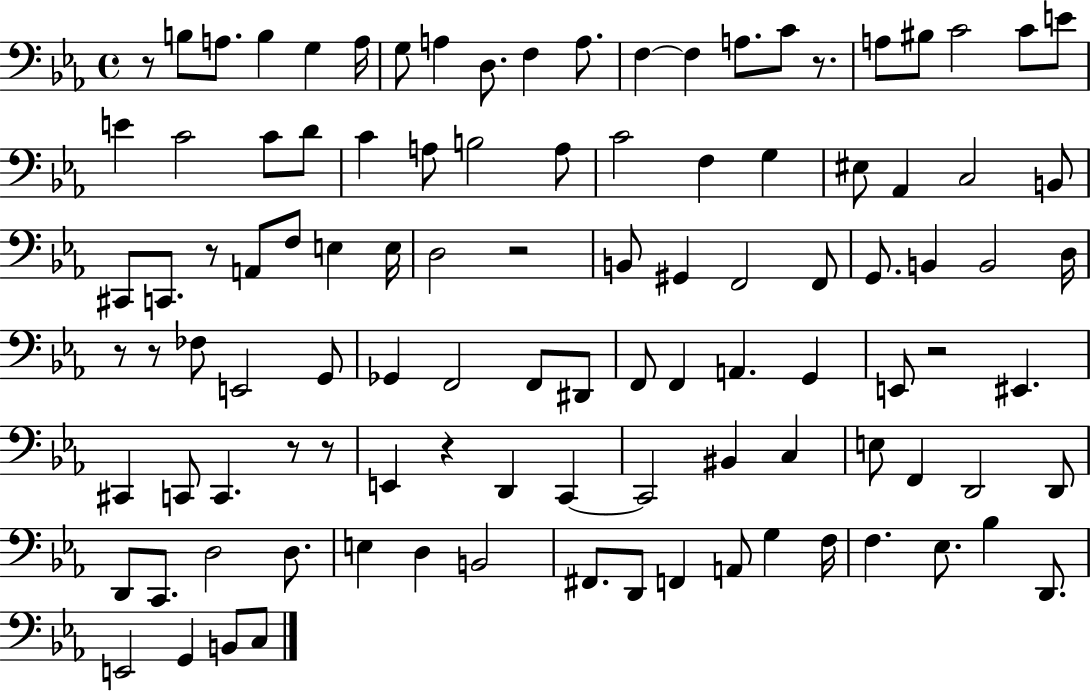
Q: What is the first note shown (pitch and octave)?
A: B3